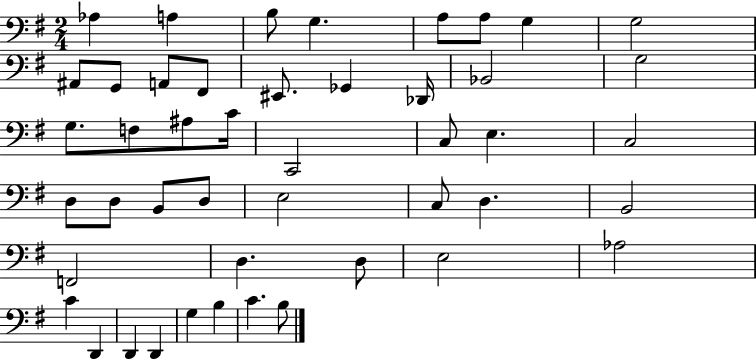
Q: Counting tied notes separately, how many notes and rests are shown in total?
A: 46